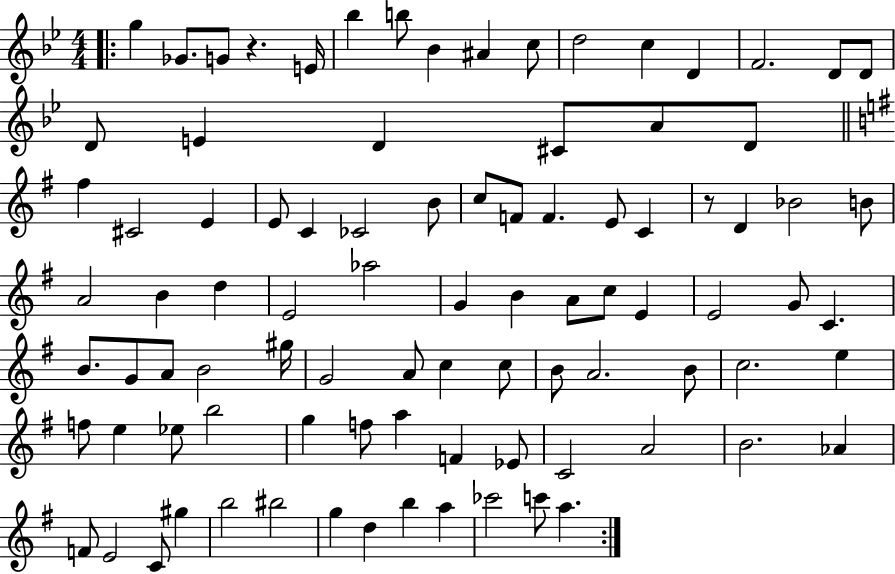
G5/q Gb4/e. G4/e R/q. E4/s Bb5/q B5/e Bb4/q A#4/q C5/e D5/h C5/q D4/q F4/h. D4/e D4/e D4/e E4/q D4/q C#4/e A4/e D4/e F#5/q C#4/h E4/q E4/e C4/q Cb4/h B4/e C5/e F4/e F4/q. E4/e C4/q R/e D4/q Bb4/h B4/e A4/h B4/q D5/q E4/h Ab5/h G4/q B4/q A4/e C5/e E4/q E4/h G4/e C4/q. B4/e. G4/e A4/e B4/h G#5/s G4/h A4/e C5/q C5/e B4/e A4/h. B4/e C5/h. E5/q F5/e E5/q Eb5/e B5/h G5/q F5/e A5/q F4/q Eb4/e C4/h A4/h B4/h. Ab4/q F4/e E4/h C4/e G#5/q B5/h B#5/h G5/q D5/q B5/q A5/q Cb6/h C6/e A5/q.